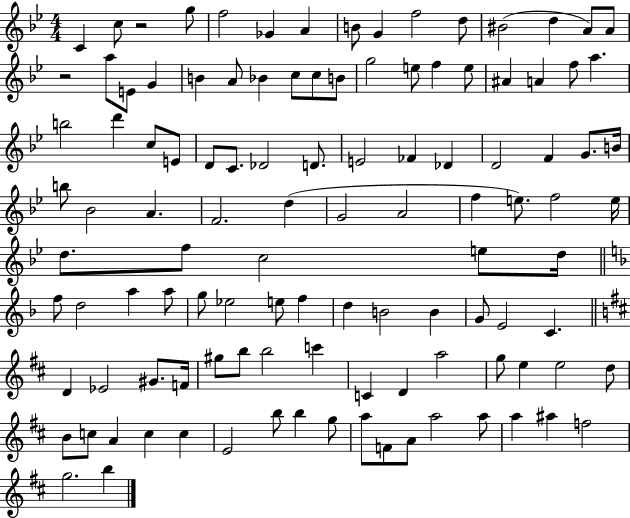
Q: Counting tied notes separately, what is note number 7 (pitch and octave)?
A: B4